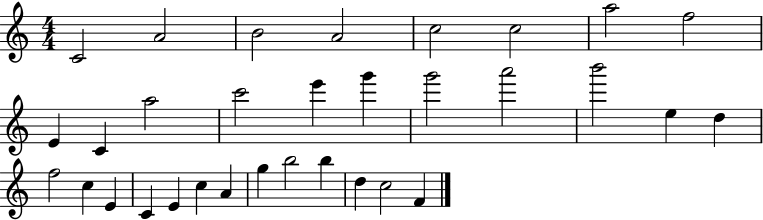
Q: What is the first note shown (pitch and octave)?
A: C4